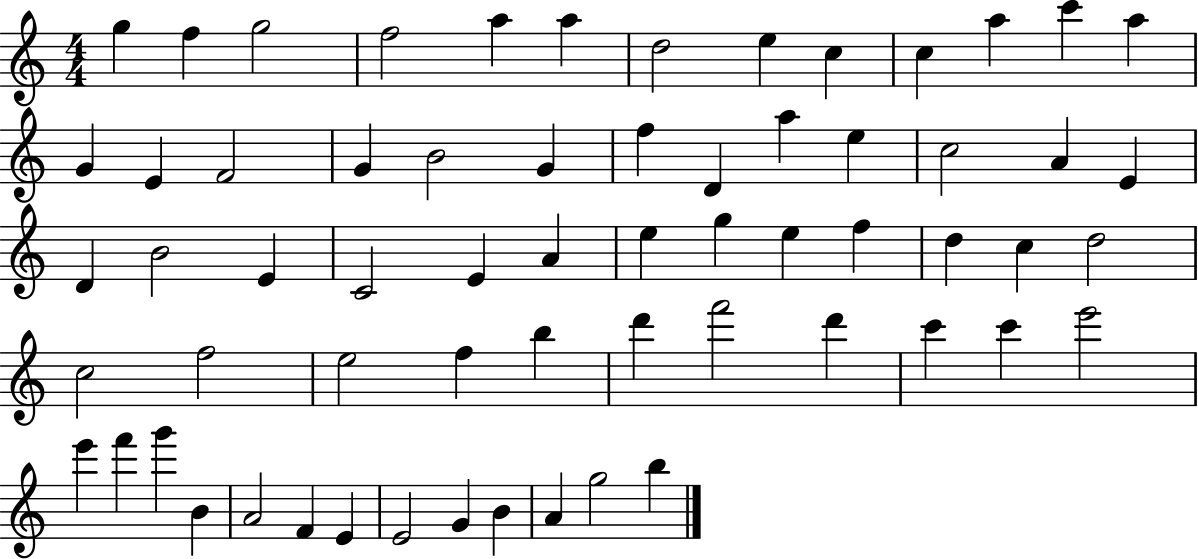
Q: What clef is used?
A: treble